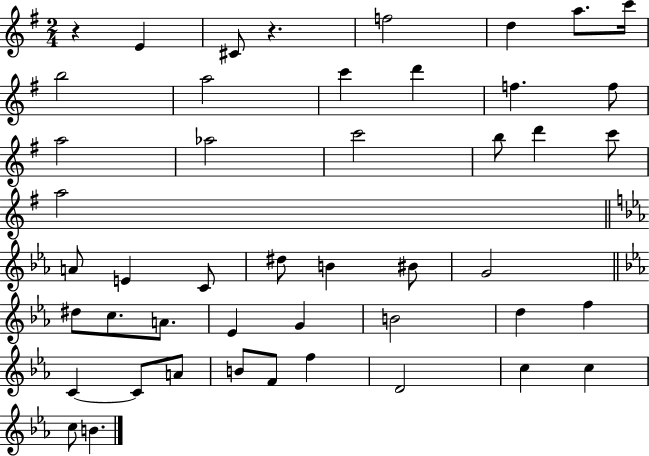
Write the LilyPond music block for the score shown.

{
  \clef treble
  \numericTimeSignature
  \time 2/4
  \key g \major
  r4 e'4 | cis'8 r4. | f''2 | d''4 a''8. c'''16 | \break b''2 | a''2 | c'''4 d'''4 | f''4. f''8 | \break a''2 | aes''2 | c'''2 | b''8 d'''4 c'''8 | \break a''2 | \bar "||" \break \key ees \major a'8 e'4 c'8 | dis''8 b'4 bis'8 | g'2 | \bar "||" \break \key c \minor dis''8 c''8. a'8. | ees'4 g'4 | b'2 | d''4 f''4 | \break c'4~ c'8 a'8 | b'8 f'8 f''4 | d'2 | c''4 c''4 | \break c''8 b'4. | \bar "|."
}